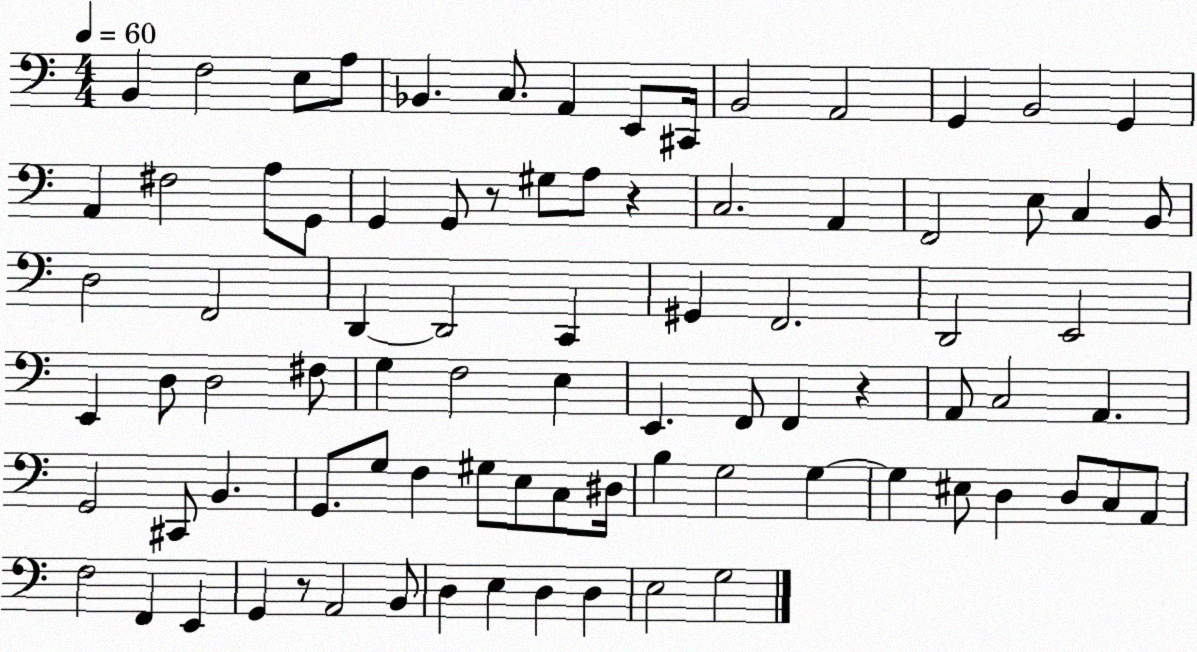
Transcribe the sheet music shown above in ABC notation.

X:1
T:
M:4/4
L:1/8
Q:1/4=60
K:C clef=bass
B,,2 F,4 E, A, | _B,,3 C,3/2 A,,2 E,, ^C,,/2 | B,,4 A,,4 | G,,2 B,,4 G,,2 |
A,,2 ^F,4 A, G,, | G,,2 G,, z ^G, A, z2 | C,6 A,,2 | F,,4 E, C,2 B,, |
D,4 F,,4 | D,,2- D,,4 C,,2 | ^G,,2 F,,6 | D,,4 E,,4 |
E,,2 D, D,4 ^F, | G,2 F,4 E,2 | E,,3 F,, F,,2 z2 | A,, C,4 A,,3 |
G,,4 ^C,, B,,3 | G,,3/2 G, F,2 ^G, E, C, ^D,/2 | B,2 G,4 G,2- | G,2 ^E, D,2 D, C, A,, |
F,4 F,,2 E,,2 | G,,2 z A,,4 B,, | D,2 E,2 D,2 D,2 | E,4 G,4 |]